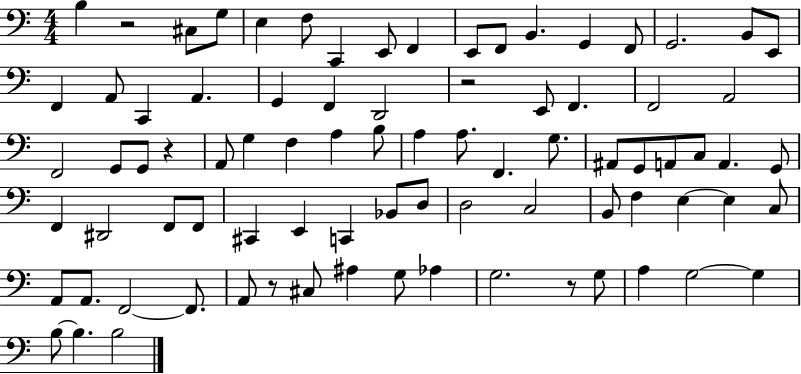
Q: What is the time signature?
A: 4/4